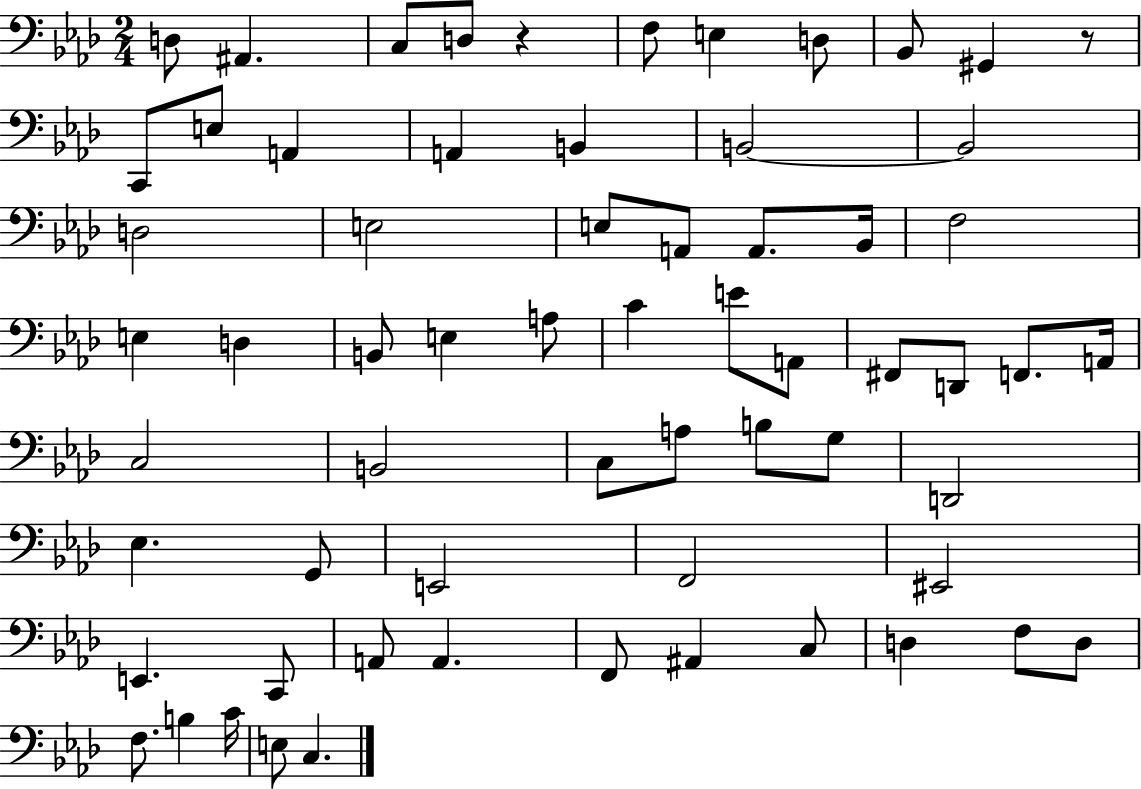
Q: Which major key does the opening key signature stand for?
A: Ab major